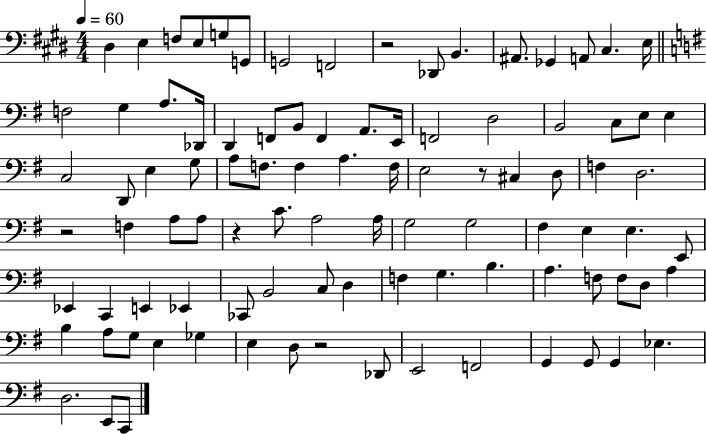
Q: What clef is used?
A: bass